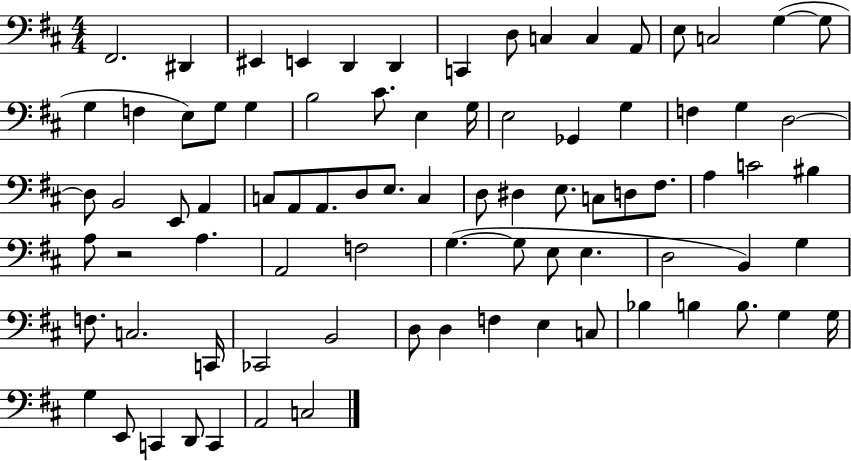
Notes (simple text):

F#2/h. D#2/q E#2/q E2/q D2/q D2/q C2/q D3/e C3/q C3/q A2/e E3/e C3/h G3/q G3/e G3/q F3/q E3/e G3/e G3/q B3/h C#4/e. E3/q G3/s E3/h Gb2/q G3/q F3/q G3/q D3/h D3/e B2/h E2/e A2/q C3/e A2/e A2/e. D3/e E3/e. C3/q D3/e D#3/q E3/e. C3/e D3/e F#3/e. A3/q C4/h B#3/q A3/e R/h A3/q. A2/h F3/h G3/q. G3/e E3/e E3/q. D3/h B2/q G3/q F3/e. C3/h. C2/s Cb2/h B2/h D3/e D3/q F3/q E3/q C3/e Bb3/q B3/q B3/e. G3/q G3/s G3/q E2/e C2/q D2/e C2/q A2/h C3/h